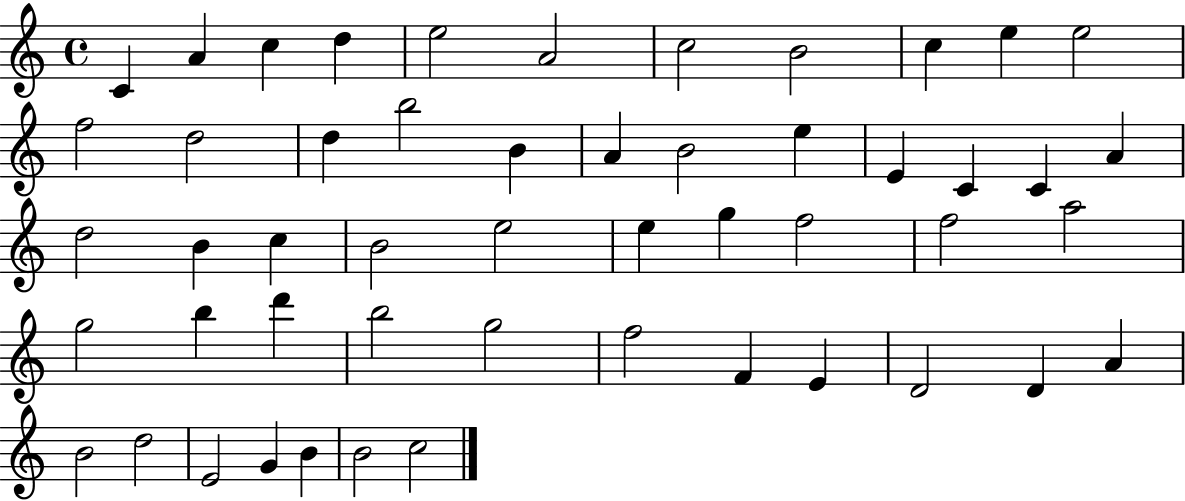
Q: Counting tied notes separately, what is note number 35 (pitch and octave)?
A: B5